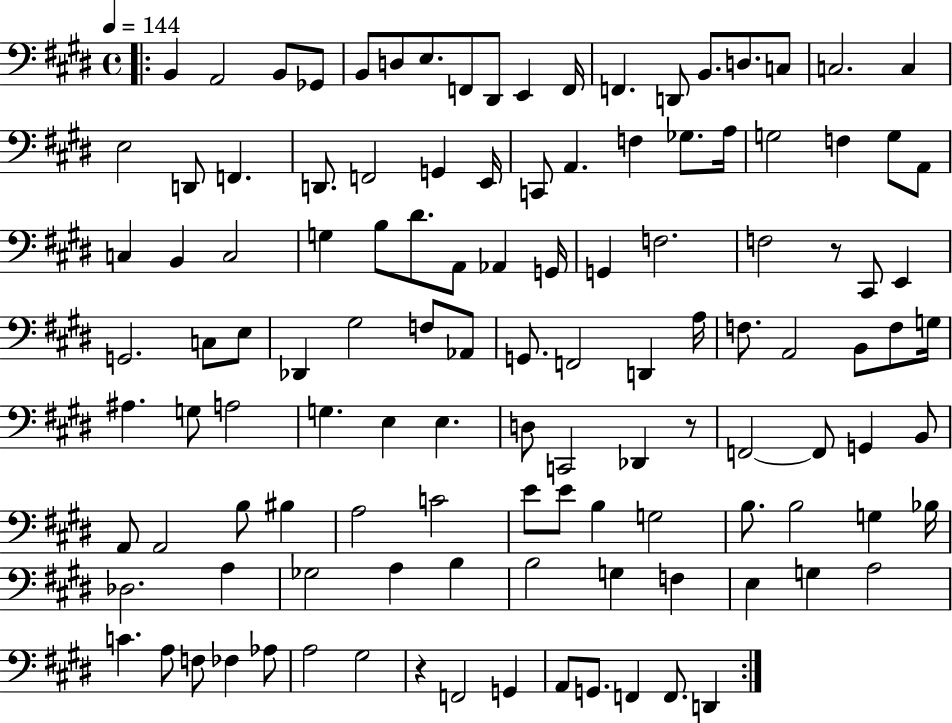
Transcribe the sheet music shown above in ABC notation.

X:1
T:
M:C
L:1/8
Q:1/4=144
K:E clef=bass
|: B,,2 A,,4 B,, _G,, | B,, =D, E,3/2 =F,, ^D,, E,,2 =F,,/2 | =F,,3 =D,, B,,3/2 =D,3/2 =C, | =C,6 =C,2 |
E,4 =D,, =F,,3 | =D,,3/2 =F,,4 =G,,2 E,,/2 | =C,, A,,3 =F,2 _G,3/2 A,/2 | =G,4 =F,2 =G, A,, |
=C,2 B,,2 =C,4 | =G,2 B, D3/2 A,, _A,,2 =G,,/2 | =G,,2 =F,6 | =F,4 z C,, E,,2 |
=G,,6 =C, E, | _D,,2 G,4 =F, _A,, | =G,,3/2 =F,,4 =D,,2 A,/2 | =F,3/2 A,,4 B,, =F, =G,/2 |
^A,3 =G, =A,4 | =G,3 E,2 E,3 | =D, =C,,4 _D,,2 z | =F,,4- =F,, =G,,2 B,, |
A,, A,,4 B, ^B,2 | A,4 =C4 | E E B,2 =G,4 | B,3/2 B,4 =G,2 _B,/2 |
_D,6 A,2 | _G,4 A,2 B,2 | B,4 =G,2 =F,2 | E,2 =G,2 A,4 |
=C3 A, =F, _F,2 _A, | A,4 G,4 | z2 =F,,4 =G,,2 | A,, =G,,3/2 =F,,2 =F,,3/2 =D,,2 :|